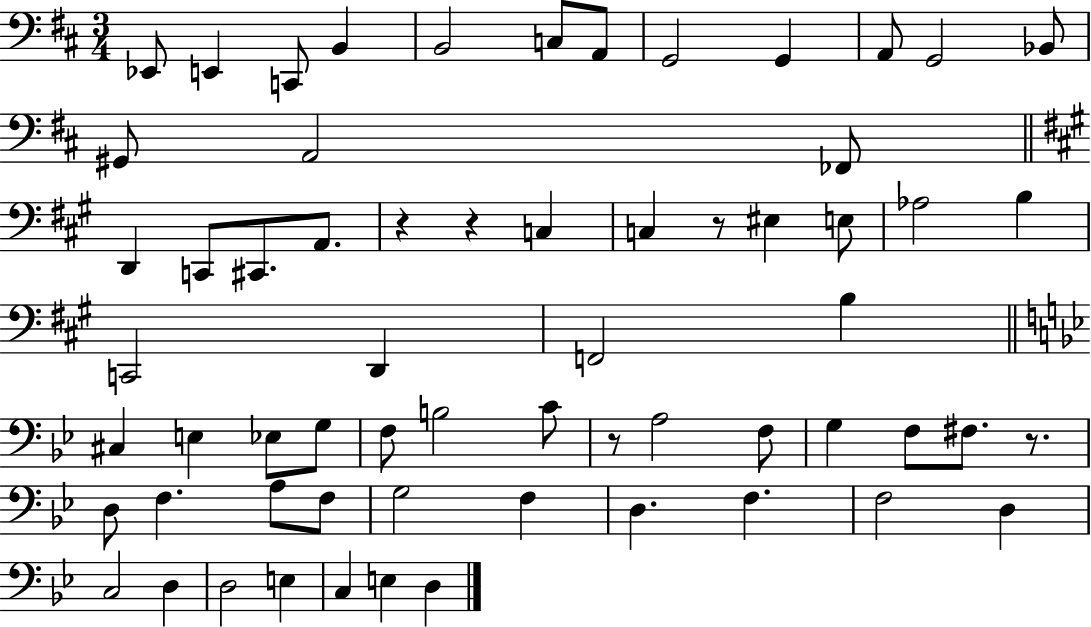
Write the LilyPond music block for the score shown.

{
  \clef bass
  \numericTimeSignature
  \time 3/4
  \key d \major
  ees,8 e,4 c,8 b,4 | b,2 c8 a,8 | g,2 g,4 | a,8 g,2 bes,8 | \break gis,8 a,2 fes,8 | \bar "||" \break \key a \major d,4 c,8 cis,8. a,8. | r4 r4 c4 | c4 r8 eis4 e8 | aes2 b4 | \break c,2 d,4 | f,2 b4 | \bar "||" \break \key bes \major cis4 e4 ees8 g8 | f8 b2 c'8 | r8 a2 f8 | g4 f8 fis8. r8. | \break d8 f4. a8 f8 | g2 f4 | d4. f4. | f2 d4 | \break c2 d4 | d2 e4 | c4 e4 d4 | \bar "|."
}